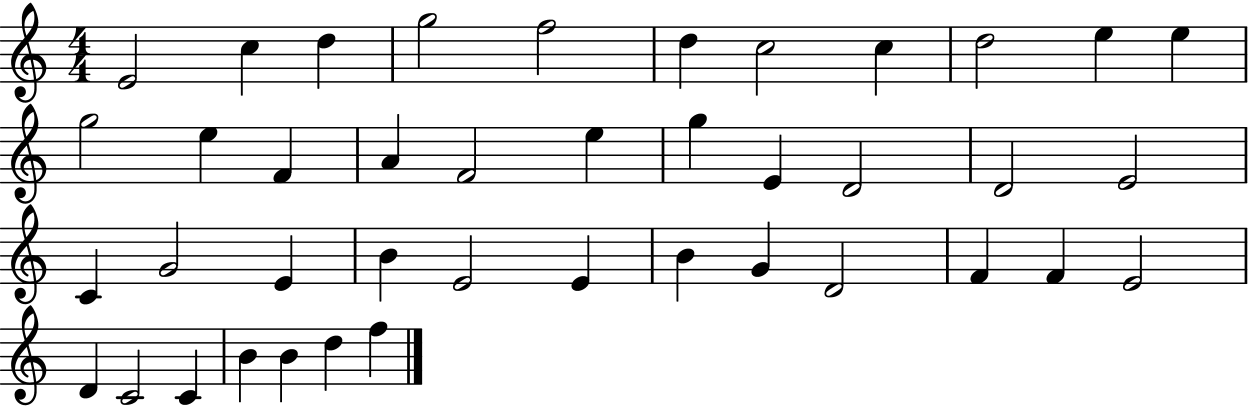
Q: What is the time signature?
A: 4/4